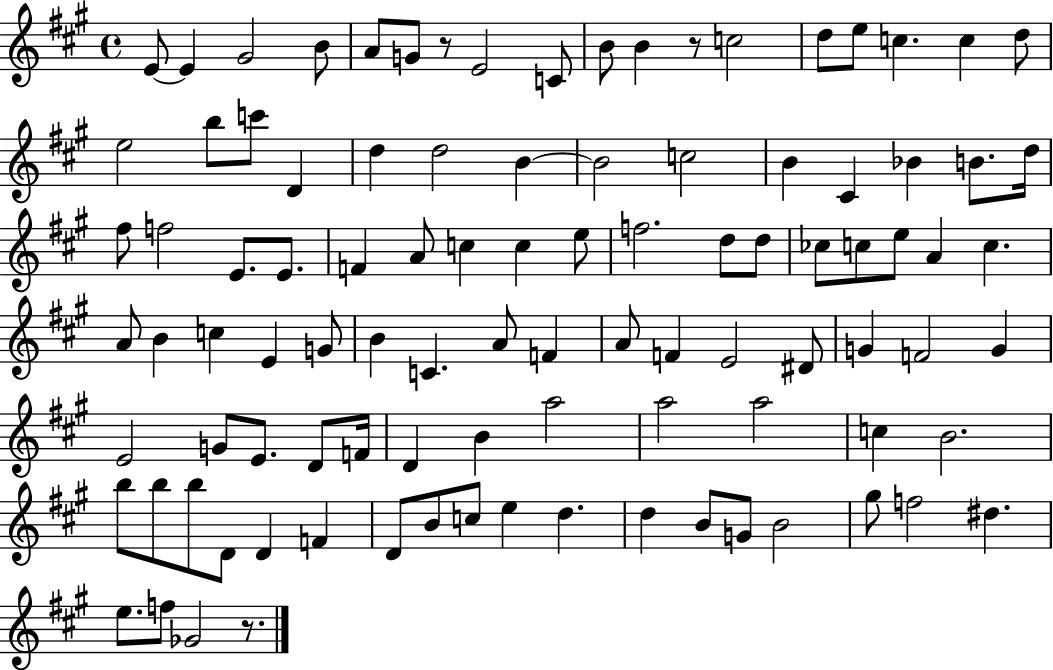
E4/e E4/q G#4/h B4/e A4/e G4/e R/e E4/h C4/e B4/e B4/q R/e C5/h D5/e E5/e C5/q. C5/q D5/e E5/h B5/e C6/e D4/q D5/q D5/h B4/q B4/h C5/h B4/q C#4/q Bb4/q B4/e. D5/s F#5/e F5/h E4/e. E4/e. F4/q A4/e C5/q C5/q E5/e F5/h. D5/e D5/e Cb5/e C5/e E5/e A4/q C5/q. A4/e B4/q C5/q E4/q G4/e B4/q C4/q. A4/e F4/q A4/e F4/q E4/h D#4/e G4/q F4/h G4/q E4/h G4/e E4/e. D4/e F4/s D4/q B4/q A5/h A5/h A5/h C5/q B4/h. B5/e B5/e B5/e D4/e D4/q F4/q D4/e B4/e C5/e E5/q D5/q. D5/q B4/e G4/e B4/h G#5/e F5/h D#5/q. E5/e. F5/e Gb4/h R/e.